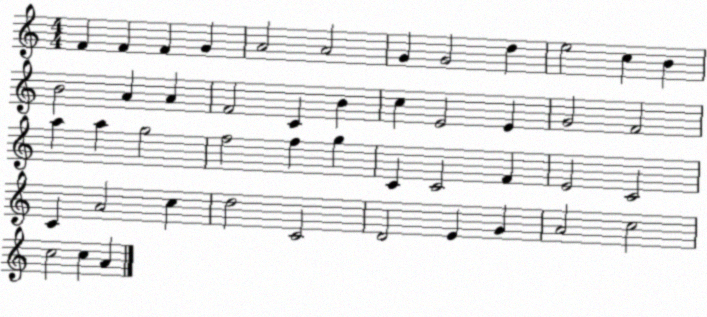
X:1
T:
M:4/4
L:1/8
K:C
F2 F2 F2 G2 | A4 A4 | G2 G4 d2 | e4 c2 B2 |
B4 A2 A2 | F4 C2 B2 | c2 E4 E2 | G4 F4 |
a2 a2 g4 | f4 f2 g2 | C2 C4 F2 | E4 C4 |
C2 A4 c2 | d4 C4 | D4 E2 G2 | A4 c4 |
c4 c2 A2 |]